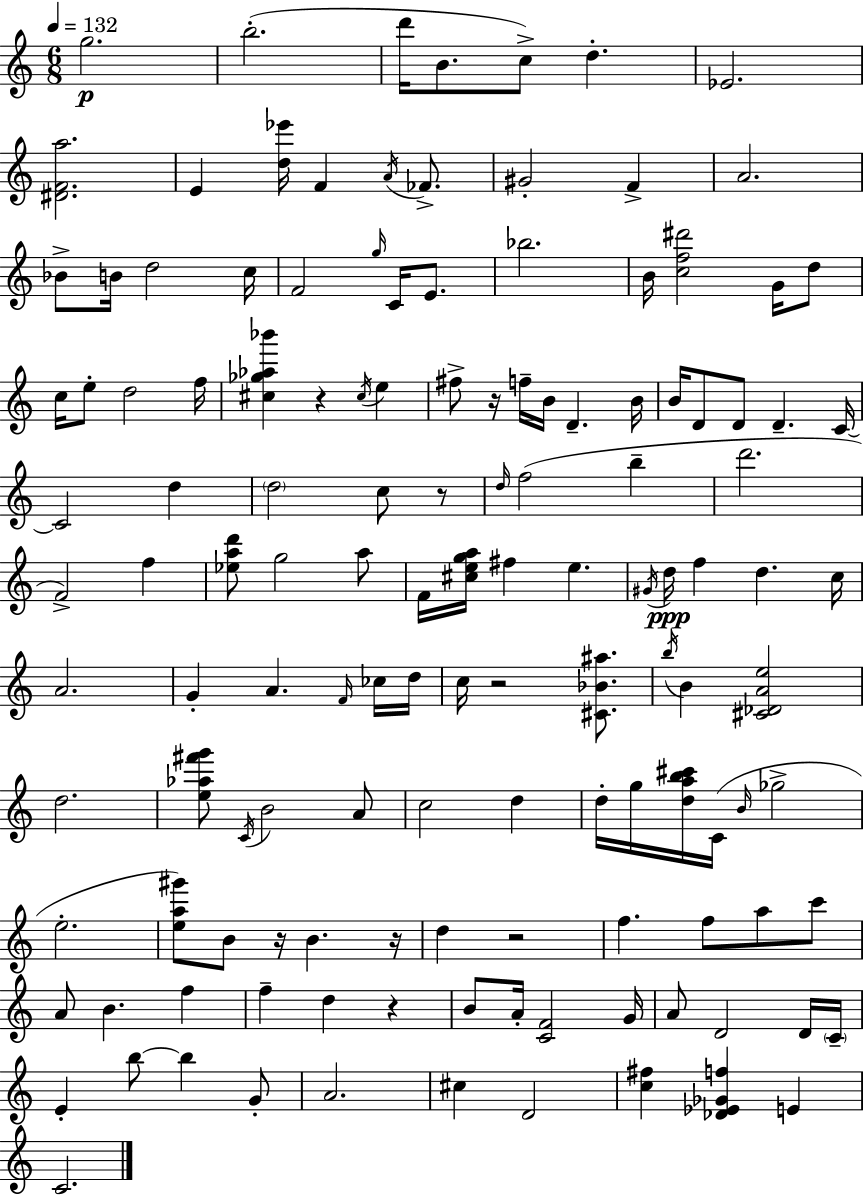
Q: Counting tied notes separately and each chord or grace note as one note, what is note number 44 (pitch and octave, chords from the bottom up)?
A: D4